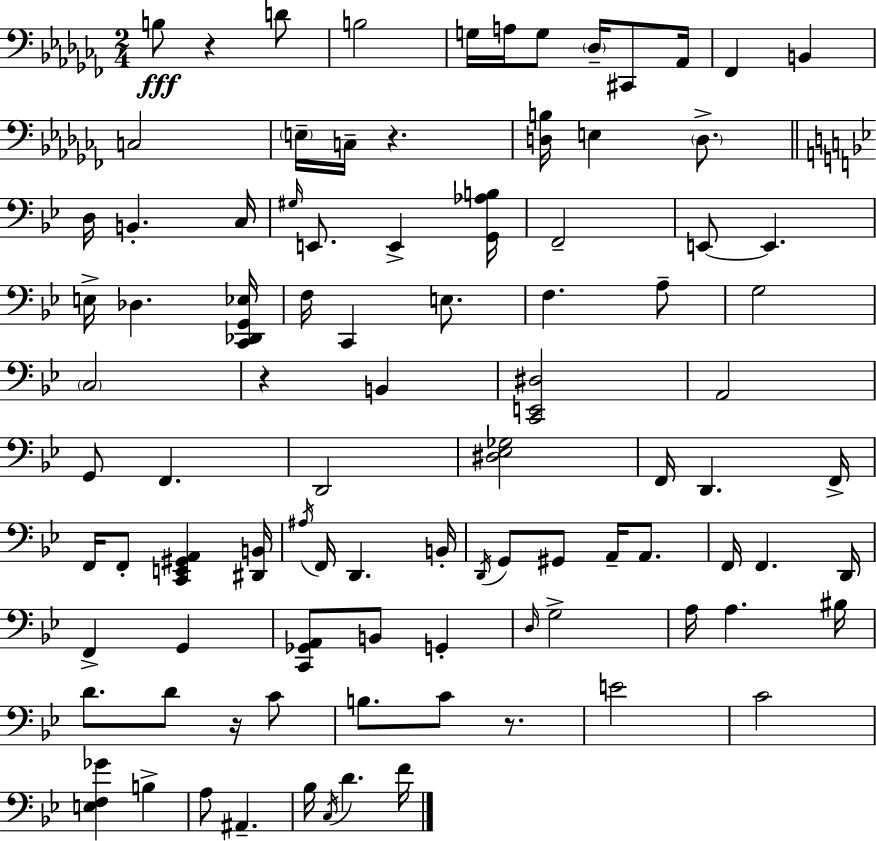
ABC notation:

X:1
T:
M:2/4
L:1/8
K:Abm clef=bass
!fff!=B, z2 =D | =B,4 | =G,/2 =A,/2 =G, !tenuto!D,/2 ^C,, _A,,/2 | F,,2 =B,,2 |
=C,4 | !tenuto!=E,/2 !tenuto!=C,/2 z3 | [=D,=B,]/2 =E,2 !accent!=D,3/2 ||
K:Bb clef=bass
D,/2 .=B,,3 C,/2 | {^G,/2} =E,,3/2 !accent!=E,,2 [=G,,_A,=B,]/2 | !tenuto!F,,4 | =E,,- =E,,3 |
!accent!=E,/2 _D,3 [C,,_D,,G,,_E,]/2 | F,/2 C,,2 =E,3/2 | F,3 !tenuto!A, | G,4 |
C,4 | z2 =B,,2 | [C,,=E,,^D,]4 | A,,4 |
G,, F,,3 | D,,4 | [^D,E,_G,]4 | F,,/2 D,,3 !accent!F,,/2 |
F,,/2 .F,, [C,,=E,,^G,,A,,]2 [^D,,=B,,]/2 | {/^A,/2} F,,/2 D,,3 .=B,,/2 | {/D,,/2} G,, ^G,, !tenuto!A,,/2 A,,3/2 | F,,/2 F,,3 D,,/2 |
!accent!F,,2 G,,2 | [C,,_G,,A,,] =B,, .=G,,2 | {D,/2} !accent!G,4 | A,/2 A,3 ^B,/2 |
D3/2 D z/2 C | =B,3/2 C z3/2 | =E4 | C4 |
[=E,F,_G]2 !accent!=B,2 | A, !tenuto!^A,,3 | B,/2 {/C,/2} D3 F/2 |]